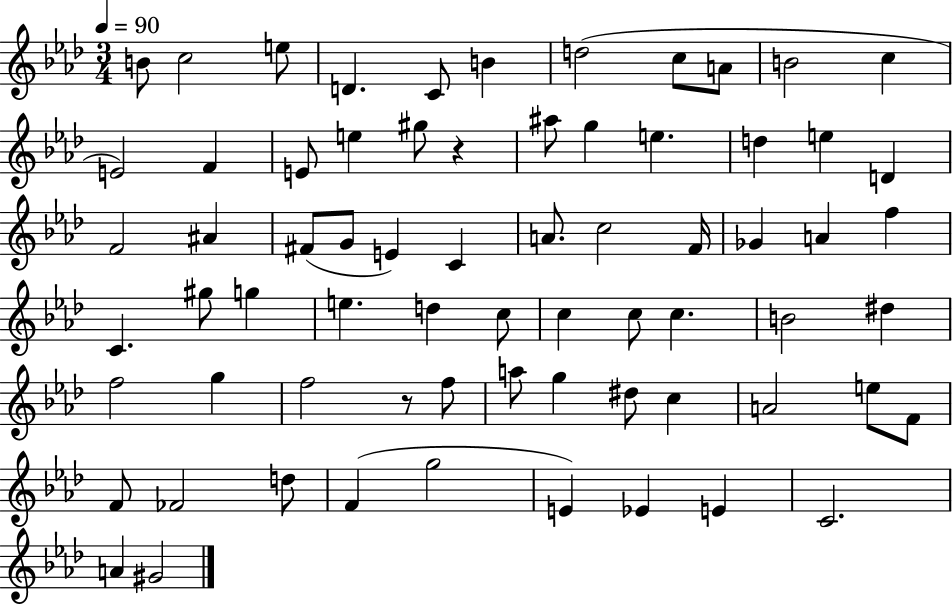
B4/e C5/h E5/e D4/q. C4/e B4/q D5/h C5/e A4/e B4/h C5/q E4/h F4/q E4/e E5/q G#5/e R/q A#5/e G5/q E5/q. D5/q E5/q D4/q F4/h A#4/q F#4/e G4/e E4/q C4/q A4/e. C5/h F4/s Gb4/q A4/q F5/q C4/q. G#5/e G5/q E5/q. D5/q C5/e C5/q C5/e C5/q. B4/h D#5/q F5/h G5/q F5/h R/e F5/e A5/e G5/q D#5/e C5/q A4/h E5/e F4/e F4/e Fb4/h D5/e F4/q G5/h E4/q Eb4/q E4/q C4/h. A4/q G#4/h